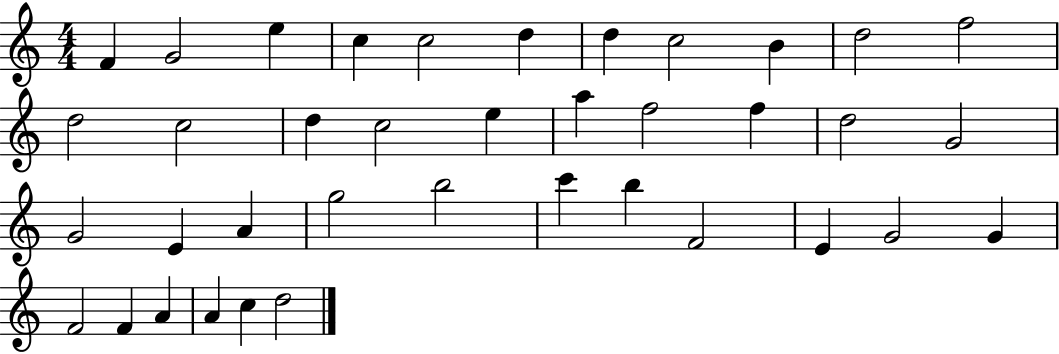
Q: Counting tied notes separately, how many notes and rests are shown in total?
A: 38